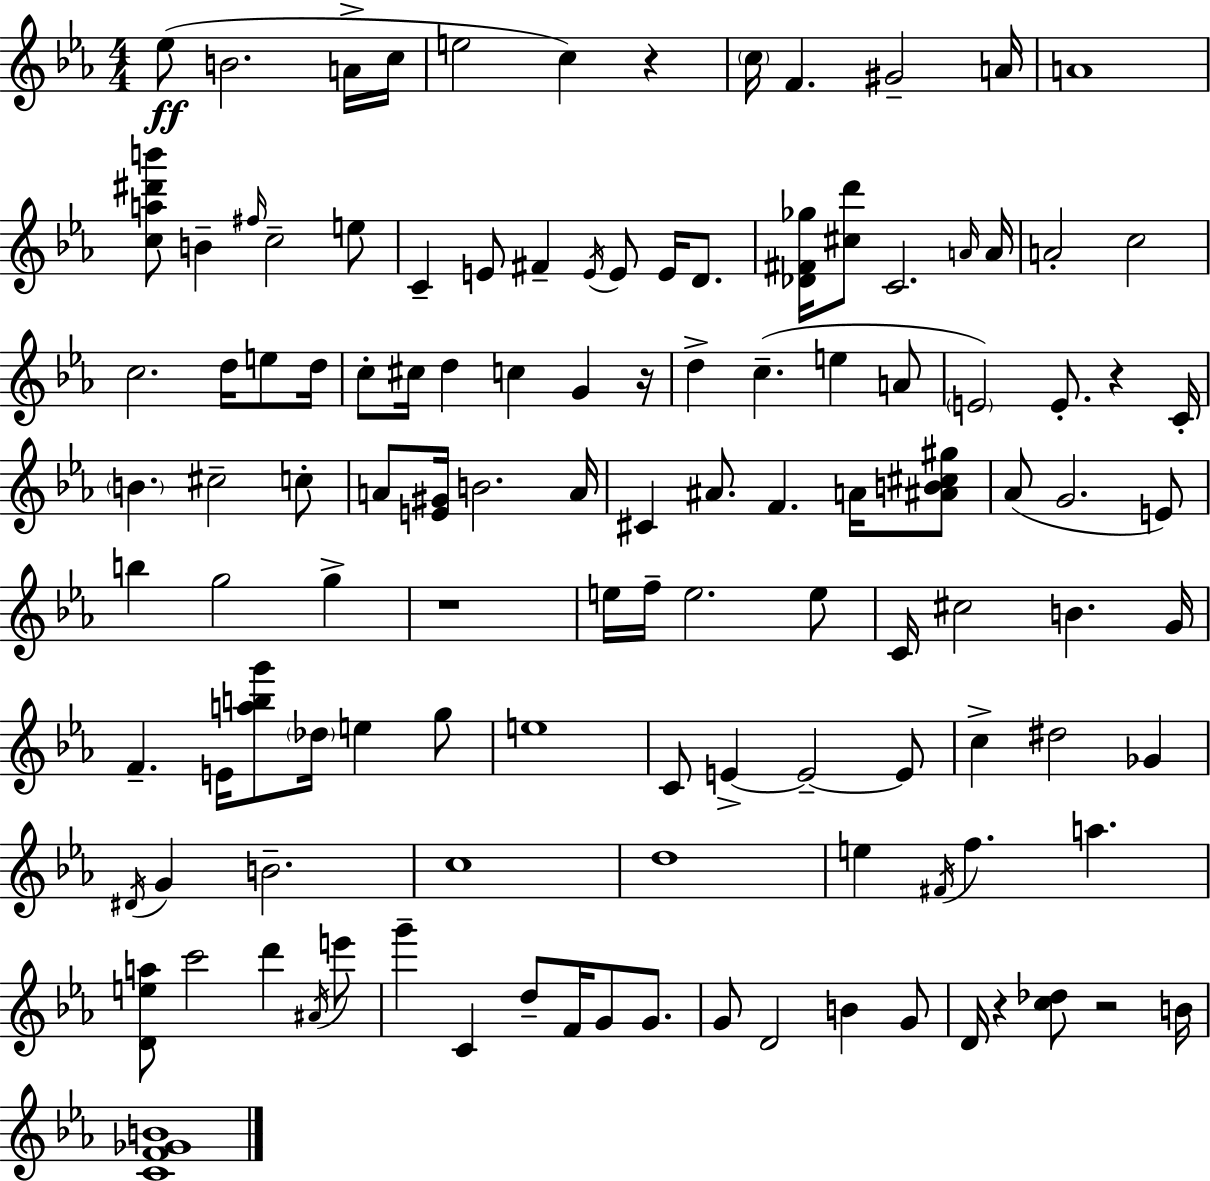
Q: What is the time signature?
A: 4/4